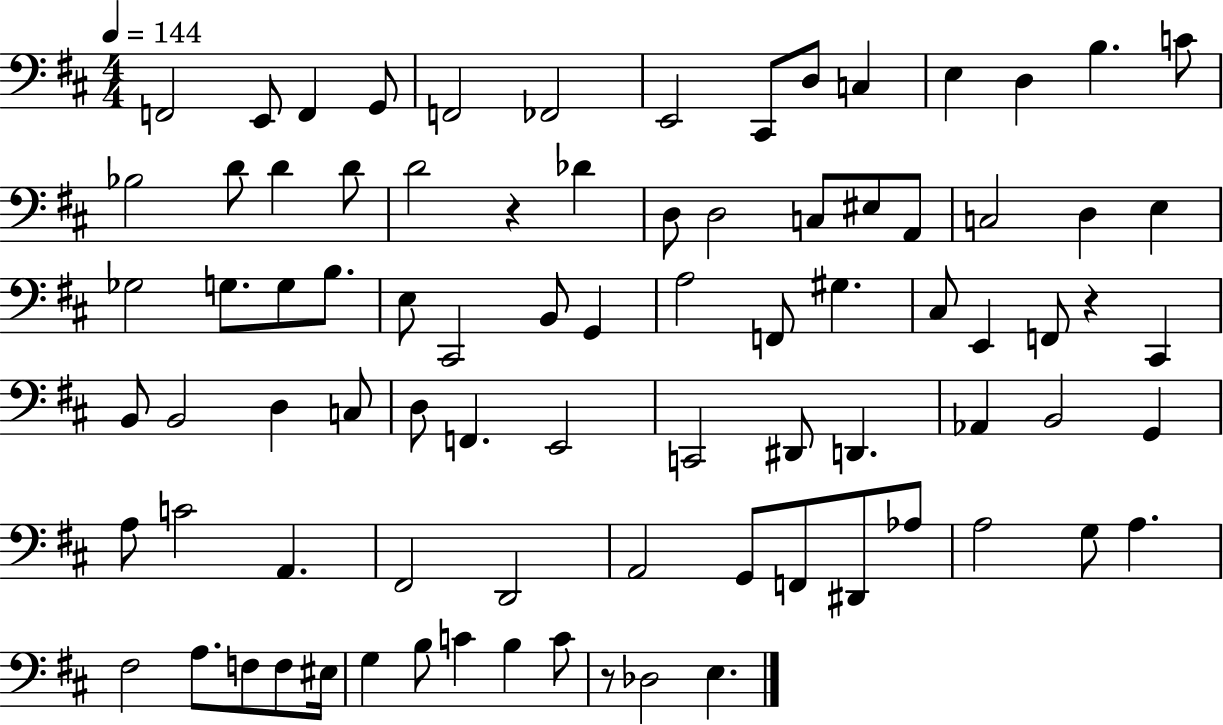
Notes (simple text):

F2/h E2/e F2/q G2/e F2/h Fb2/h E2/h C#2/e D3/e C3/q E3/q D3/q B3/q. C4/e Bb3/h D4/e D4/q D4/e D4/h R/q Db4/q D3/e D3/h C3/e E#3/e A2/e C3/h D3/q E3/q Gb3/h G3/e. G3/e B3/e. E3/e C#2/h B2/e G2/q A3/h F2/e G#3/q. C#3/e E2/q F2/e R/q C#2/q B2/e B2/h D3/q C3/e D3/e F2/q. E2/h C2/h D#2/e D2/q. Ab2/q B2/h G2/q A3/e C4/h A2/q. F#2/h D2/h A2/h G2/e F2/e D#2/e Ab3/e A3/h G3/e A3/q. F#3/h A3/e. F3/e F3/e E#3/s G3/q B3/e C4/q B3/q C4/e R/e Db3/h E3/q.